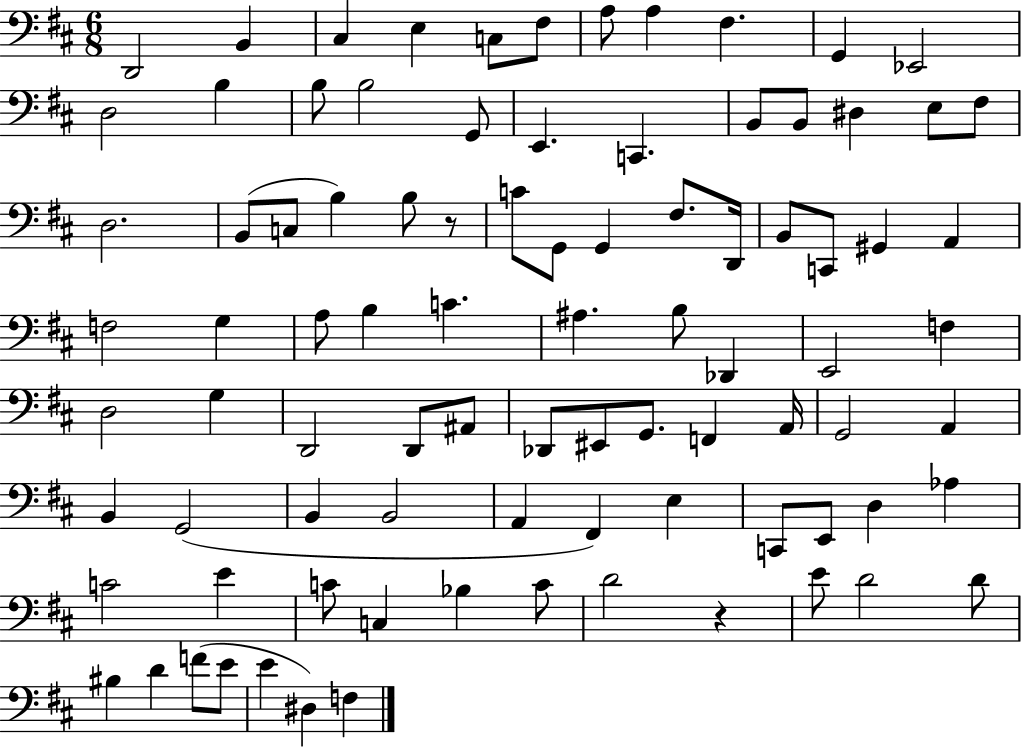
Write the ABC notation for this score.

X:1
T:
M:6/8
L:1/8
K:D clef=bass
D,,4 B,,2 | C,2 E,2 =C, F, | A, A,2 F,3 | G,,2 _E,,4 |
D,4 B,2 | B, B,4 G,, | E,,3 =C,,3 | B,, B,, ^D,2 E, F, |
D,6 | (B,, =C, B,2) B, z | =C G,, G,,2 F,3/2 D,,/2 | B,, =C,, ^G,,2 A,,2 |
=F,4 G,2 | A, B,2 =C3 | ^A,3 B, _D,,2 | E,,4 =F,2 |
D,4 G,2 | D,,4 D,, ^A,, | _D,, ^E,, G,,3/2 =F,,2 A,,/2 | G,,4 A,,2 |
B,,2 (G,,4 | B,,2 B,,4 | A,,2 F,,2) E,2 | =C,, E,, D,2 _A,2 |
=C4 E2 | =C =C,2 _B,2 =C | D4 z2 | E D4 D |
^B,2 D2 (=F E | E2 ^D,2) =F,2 |]